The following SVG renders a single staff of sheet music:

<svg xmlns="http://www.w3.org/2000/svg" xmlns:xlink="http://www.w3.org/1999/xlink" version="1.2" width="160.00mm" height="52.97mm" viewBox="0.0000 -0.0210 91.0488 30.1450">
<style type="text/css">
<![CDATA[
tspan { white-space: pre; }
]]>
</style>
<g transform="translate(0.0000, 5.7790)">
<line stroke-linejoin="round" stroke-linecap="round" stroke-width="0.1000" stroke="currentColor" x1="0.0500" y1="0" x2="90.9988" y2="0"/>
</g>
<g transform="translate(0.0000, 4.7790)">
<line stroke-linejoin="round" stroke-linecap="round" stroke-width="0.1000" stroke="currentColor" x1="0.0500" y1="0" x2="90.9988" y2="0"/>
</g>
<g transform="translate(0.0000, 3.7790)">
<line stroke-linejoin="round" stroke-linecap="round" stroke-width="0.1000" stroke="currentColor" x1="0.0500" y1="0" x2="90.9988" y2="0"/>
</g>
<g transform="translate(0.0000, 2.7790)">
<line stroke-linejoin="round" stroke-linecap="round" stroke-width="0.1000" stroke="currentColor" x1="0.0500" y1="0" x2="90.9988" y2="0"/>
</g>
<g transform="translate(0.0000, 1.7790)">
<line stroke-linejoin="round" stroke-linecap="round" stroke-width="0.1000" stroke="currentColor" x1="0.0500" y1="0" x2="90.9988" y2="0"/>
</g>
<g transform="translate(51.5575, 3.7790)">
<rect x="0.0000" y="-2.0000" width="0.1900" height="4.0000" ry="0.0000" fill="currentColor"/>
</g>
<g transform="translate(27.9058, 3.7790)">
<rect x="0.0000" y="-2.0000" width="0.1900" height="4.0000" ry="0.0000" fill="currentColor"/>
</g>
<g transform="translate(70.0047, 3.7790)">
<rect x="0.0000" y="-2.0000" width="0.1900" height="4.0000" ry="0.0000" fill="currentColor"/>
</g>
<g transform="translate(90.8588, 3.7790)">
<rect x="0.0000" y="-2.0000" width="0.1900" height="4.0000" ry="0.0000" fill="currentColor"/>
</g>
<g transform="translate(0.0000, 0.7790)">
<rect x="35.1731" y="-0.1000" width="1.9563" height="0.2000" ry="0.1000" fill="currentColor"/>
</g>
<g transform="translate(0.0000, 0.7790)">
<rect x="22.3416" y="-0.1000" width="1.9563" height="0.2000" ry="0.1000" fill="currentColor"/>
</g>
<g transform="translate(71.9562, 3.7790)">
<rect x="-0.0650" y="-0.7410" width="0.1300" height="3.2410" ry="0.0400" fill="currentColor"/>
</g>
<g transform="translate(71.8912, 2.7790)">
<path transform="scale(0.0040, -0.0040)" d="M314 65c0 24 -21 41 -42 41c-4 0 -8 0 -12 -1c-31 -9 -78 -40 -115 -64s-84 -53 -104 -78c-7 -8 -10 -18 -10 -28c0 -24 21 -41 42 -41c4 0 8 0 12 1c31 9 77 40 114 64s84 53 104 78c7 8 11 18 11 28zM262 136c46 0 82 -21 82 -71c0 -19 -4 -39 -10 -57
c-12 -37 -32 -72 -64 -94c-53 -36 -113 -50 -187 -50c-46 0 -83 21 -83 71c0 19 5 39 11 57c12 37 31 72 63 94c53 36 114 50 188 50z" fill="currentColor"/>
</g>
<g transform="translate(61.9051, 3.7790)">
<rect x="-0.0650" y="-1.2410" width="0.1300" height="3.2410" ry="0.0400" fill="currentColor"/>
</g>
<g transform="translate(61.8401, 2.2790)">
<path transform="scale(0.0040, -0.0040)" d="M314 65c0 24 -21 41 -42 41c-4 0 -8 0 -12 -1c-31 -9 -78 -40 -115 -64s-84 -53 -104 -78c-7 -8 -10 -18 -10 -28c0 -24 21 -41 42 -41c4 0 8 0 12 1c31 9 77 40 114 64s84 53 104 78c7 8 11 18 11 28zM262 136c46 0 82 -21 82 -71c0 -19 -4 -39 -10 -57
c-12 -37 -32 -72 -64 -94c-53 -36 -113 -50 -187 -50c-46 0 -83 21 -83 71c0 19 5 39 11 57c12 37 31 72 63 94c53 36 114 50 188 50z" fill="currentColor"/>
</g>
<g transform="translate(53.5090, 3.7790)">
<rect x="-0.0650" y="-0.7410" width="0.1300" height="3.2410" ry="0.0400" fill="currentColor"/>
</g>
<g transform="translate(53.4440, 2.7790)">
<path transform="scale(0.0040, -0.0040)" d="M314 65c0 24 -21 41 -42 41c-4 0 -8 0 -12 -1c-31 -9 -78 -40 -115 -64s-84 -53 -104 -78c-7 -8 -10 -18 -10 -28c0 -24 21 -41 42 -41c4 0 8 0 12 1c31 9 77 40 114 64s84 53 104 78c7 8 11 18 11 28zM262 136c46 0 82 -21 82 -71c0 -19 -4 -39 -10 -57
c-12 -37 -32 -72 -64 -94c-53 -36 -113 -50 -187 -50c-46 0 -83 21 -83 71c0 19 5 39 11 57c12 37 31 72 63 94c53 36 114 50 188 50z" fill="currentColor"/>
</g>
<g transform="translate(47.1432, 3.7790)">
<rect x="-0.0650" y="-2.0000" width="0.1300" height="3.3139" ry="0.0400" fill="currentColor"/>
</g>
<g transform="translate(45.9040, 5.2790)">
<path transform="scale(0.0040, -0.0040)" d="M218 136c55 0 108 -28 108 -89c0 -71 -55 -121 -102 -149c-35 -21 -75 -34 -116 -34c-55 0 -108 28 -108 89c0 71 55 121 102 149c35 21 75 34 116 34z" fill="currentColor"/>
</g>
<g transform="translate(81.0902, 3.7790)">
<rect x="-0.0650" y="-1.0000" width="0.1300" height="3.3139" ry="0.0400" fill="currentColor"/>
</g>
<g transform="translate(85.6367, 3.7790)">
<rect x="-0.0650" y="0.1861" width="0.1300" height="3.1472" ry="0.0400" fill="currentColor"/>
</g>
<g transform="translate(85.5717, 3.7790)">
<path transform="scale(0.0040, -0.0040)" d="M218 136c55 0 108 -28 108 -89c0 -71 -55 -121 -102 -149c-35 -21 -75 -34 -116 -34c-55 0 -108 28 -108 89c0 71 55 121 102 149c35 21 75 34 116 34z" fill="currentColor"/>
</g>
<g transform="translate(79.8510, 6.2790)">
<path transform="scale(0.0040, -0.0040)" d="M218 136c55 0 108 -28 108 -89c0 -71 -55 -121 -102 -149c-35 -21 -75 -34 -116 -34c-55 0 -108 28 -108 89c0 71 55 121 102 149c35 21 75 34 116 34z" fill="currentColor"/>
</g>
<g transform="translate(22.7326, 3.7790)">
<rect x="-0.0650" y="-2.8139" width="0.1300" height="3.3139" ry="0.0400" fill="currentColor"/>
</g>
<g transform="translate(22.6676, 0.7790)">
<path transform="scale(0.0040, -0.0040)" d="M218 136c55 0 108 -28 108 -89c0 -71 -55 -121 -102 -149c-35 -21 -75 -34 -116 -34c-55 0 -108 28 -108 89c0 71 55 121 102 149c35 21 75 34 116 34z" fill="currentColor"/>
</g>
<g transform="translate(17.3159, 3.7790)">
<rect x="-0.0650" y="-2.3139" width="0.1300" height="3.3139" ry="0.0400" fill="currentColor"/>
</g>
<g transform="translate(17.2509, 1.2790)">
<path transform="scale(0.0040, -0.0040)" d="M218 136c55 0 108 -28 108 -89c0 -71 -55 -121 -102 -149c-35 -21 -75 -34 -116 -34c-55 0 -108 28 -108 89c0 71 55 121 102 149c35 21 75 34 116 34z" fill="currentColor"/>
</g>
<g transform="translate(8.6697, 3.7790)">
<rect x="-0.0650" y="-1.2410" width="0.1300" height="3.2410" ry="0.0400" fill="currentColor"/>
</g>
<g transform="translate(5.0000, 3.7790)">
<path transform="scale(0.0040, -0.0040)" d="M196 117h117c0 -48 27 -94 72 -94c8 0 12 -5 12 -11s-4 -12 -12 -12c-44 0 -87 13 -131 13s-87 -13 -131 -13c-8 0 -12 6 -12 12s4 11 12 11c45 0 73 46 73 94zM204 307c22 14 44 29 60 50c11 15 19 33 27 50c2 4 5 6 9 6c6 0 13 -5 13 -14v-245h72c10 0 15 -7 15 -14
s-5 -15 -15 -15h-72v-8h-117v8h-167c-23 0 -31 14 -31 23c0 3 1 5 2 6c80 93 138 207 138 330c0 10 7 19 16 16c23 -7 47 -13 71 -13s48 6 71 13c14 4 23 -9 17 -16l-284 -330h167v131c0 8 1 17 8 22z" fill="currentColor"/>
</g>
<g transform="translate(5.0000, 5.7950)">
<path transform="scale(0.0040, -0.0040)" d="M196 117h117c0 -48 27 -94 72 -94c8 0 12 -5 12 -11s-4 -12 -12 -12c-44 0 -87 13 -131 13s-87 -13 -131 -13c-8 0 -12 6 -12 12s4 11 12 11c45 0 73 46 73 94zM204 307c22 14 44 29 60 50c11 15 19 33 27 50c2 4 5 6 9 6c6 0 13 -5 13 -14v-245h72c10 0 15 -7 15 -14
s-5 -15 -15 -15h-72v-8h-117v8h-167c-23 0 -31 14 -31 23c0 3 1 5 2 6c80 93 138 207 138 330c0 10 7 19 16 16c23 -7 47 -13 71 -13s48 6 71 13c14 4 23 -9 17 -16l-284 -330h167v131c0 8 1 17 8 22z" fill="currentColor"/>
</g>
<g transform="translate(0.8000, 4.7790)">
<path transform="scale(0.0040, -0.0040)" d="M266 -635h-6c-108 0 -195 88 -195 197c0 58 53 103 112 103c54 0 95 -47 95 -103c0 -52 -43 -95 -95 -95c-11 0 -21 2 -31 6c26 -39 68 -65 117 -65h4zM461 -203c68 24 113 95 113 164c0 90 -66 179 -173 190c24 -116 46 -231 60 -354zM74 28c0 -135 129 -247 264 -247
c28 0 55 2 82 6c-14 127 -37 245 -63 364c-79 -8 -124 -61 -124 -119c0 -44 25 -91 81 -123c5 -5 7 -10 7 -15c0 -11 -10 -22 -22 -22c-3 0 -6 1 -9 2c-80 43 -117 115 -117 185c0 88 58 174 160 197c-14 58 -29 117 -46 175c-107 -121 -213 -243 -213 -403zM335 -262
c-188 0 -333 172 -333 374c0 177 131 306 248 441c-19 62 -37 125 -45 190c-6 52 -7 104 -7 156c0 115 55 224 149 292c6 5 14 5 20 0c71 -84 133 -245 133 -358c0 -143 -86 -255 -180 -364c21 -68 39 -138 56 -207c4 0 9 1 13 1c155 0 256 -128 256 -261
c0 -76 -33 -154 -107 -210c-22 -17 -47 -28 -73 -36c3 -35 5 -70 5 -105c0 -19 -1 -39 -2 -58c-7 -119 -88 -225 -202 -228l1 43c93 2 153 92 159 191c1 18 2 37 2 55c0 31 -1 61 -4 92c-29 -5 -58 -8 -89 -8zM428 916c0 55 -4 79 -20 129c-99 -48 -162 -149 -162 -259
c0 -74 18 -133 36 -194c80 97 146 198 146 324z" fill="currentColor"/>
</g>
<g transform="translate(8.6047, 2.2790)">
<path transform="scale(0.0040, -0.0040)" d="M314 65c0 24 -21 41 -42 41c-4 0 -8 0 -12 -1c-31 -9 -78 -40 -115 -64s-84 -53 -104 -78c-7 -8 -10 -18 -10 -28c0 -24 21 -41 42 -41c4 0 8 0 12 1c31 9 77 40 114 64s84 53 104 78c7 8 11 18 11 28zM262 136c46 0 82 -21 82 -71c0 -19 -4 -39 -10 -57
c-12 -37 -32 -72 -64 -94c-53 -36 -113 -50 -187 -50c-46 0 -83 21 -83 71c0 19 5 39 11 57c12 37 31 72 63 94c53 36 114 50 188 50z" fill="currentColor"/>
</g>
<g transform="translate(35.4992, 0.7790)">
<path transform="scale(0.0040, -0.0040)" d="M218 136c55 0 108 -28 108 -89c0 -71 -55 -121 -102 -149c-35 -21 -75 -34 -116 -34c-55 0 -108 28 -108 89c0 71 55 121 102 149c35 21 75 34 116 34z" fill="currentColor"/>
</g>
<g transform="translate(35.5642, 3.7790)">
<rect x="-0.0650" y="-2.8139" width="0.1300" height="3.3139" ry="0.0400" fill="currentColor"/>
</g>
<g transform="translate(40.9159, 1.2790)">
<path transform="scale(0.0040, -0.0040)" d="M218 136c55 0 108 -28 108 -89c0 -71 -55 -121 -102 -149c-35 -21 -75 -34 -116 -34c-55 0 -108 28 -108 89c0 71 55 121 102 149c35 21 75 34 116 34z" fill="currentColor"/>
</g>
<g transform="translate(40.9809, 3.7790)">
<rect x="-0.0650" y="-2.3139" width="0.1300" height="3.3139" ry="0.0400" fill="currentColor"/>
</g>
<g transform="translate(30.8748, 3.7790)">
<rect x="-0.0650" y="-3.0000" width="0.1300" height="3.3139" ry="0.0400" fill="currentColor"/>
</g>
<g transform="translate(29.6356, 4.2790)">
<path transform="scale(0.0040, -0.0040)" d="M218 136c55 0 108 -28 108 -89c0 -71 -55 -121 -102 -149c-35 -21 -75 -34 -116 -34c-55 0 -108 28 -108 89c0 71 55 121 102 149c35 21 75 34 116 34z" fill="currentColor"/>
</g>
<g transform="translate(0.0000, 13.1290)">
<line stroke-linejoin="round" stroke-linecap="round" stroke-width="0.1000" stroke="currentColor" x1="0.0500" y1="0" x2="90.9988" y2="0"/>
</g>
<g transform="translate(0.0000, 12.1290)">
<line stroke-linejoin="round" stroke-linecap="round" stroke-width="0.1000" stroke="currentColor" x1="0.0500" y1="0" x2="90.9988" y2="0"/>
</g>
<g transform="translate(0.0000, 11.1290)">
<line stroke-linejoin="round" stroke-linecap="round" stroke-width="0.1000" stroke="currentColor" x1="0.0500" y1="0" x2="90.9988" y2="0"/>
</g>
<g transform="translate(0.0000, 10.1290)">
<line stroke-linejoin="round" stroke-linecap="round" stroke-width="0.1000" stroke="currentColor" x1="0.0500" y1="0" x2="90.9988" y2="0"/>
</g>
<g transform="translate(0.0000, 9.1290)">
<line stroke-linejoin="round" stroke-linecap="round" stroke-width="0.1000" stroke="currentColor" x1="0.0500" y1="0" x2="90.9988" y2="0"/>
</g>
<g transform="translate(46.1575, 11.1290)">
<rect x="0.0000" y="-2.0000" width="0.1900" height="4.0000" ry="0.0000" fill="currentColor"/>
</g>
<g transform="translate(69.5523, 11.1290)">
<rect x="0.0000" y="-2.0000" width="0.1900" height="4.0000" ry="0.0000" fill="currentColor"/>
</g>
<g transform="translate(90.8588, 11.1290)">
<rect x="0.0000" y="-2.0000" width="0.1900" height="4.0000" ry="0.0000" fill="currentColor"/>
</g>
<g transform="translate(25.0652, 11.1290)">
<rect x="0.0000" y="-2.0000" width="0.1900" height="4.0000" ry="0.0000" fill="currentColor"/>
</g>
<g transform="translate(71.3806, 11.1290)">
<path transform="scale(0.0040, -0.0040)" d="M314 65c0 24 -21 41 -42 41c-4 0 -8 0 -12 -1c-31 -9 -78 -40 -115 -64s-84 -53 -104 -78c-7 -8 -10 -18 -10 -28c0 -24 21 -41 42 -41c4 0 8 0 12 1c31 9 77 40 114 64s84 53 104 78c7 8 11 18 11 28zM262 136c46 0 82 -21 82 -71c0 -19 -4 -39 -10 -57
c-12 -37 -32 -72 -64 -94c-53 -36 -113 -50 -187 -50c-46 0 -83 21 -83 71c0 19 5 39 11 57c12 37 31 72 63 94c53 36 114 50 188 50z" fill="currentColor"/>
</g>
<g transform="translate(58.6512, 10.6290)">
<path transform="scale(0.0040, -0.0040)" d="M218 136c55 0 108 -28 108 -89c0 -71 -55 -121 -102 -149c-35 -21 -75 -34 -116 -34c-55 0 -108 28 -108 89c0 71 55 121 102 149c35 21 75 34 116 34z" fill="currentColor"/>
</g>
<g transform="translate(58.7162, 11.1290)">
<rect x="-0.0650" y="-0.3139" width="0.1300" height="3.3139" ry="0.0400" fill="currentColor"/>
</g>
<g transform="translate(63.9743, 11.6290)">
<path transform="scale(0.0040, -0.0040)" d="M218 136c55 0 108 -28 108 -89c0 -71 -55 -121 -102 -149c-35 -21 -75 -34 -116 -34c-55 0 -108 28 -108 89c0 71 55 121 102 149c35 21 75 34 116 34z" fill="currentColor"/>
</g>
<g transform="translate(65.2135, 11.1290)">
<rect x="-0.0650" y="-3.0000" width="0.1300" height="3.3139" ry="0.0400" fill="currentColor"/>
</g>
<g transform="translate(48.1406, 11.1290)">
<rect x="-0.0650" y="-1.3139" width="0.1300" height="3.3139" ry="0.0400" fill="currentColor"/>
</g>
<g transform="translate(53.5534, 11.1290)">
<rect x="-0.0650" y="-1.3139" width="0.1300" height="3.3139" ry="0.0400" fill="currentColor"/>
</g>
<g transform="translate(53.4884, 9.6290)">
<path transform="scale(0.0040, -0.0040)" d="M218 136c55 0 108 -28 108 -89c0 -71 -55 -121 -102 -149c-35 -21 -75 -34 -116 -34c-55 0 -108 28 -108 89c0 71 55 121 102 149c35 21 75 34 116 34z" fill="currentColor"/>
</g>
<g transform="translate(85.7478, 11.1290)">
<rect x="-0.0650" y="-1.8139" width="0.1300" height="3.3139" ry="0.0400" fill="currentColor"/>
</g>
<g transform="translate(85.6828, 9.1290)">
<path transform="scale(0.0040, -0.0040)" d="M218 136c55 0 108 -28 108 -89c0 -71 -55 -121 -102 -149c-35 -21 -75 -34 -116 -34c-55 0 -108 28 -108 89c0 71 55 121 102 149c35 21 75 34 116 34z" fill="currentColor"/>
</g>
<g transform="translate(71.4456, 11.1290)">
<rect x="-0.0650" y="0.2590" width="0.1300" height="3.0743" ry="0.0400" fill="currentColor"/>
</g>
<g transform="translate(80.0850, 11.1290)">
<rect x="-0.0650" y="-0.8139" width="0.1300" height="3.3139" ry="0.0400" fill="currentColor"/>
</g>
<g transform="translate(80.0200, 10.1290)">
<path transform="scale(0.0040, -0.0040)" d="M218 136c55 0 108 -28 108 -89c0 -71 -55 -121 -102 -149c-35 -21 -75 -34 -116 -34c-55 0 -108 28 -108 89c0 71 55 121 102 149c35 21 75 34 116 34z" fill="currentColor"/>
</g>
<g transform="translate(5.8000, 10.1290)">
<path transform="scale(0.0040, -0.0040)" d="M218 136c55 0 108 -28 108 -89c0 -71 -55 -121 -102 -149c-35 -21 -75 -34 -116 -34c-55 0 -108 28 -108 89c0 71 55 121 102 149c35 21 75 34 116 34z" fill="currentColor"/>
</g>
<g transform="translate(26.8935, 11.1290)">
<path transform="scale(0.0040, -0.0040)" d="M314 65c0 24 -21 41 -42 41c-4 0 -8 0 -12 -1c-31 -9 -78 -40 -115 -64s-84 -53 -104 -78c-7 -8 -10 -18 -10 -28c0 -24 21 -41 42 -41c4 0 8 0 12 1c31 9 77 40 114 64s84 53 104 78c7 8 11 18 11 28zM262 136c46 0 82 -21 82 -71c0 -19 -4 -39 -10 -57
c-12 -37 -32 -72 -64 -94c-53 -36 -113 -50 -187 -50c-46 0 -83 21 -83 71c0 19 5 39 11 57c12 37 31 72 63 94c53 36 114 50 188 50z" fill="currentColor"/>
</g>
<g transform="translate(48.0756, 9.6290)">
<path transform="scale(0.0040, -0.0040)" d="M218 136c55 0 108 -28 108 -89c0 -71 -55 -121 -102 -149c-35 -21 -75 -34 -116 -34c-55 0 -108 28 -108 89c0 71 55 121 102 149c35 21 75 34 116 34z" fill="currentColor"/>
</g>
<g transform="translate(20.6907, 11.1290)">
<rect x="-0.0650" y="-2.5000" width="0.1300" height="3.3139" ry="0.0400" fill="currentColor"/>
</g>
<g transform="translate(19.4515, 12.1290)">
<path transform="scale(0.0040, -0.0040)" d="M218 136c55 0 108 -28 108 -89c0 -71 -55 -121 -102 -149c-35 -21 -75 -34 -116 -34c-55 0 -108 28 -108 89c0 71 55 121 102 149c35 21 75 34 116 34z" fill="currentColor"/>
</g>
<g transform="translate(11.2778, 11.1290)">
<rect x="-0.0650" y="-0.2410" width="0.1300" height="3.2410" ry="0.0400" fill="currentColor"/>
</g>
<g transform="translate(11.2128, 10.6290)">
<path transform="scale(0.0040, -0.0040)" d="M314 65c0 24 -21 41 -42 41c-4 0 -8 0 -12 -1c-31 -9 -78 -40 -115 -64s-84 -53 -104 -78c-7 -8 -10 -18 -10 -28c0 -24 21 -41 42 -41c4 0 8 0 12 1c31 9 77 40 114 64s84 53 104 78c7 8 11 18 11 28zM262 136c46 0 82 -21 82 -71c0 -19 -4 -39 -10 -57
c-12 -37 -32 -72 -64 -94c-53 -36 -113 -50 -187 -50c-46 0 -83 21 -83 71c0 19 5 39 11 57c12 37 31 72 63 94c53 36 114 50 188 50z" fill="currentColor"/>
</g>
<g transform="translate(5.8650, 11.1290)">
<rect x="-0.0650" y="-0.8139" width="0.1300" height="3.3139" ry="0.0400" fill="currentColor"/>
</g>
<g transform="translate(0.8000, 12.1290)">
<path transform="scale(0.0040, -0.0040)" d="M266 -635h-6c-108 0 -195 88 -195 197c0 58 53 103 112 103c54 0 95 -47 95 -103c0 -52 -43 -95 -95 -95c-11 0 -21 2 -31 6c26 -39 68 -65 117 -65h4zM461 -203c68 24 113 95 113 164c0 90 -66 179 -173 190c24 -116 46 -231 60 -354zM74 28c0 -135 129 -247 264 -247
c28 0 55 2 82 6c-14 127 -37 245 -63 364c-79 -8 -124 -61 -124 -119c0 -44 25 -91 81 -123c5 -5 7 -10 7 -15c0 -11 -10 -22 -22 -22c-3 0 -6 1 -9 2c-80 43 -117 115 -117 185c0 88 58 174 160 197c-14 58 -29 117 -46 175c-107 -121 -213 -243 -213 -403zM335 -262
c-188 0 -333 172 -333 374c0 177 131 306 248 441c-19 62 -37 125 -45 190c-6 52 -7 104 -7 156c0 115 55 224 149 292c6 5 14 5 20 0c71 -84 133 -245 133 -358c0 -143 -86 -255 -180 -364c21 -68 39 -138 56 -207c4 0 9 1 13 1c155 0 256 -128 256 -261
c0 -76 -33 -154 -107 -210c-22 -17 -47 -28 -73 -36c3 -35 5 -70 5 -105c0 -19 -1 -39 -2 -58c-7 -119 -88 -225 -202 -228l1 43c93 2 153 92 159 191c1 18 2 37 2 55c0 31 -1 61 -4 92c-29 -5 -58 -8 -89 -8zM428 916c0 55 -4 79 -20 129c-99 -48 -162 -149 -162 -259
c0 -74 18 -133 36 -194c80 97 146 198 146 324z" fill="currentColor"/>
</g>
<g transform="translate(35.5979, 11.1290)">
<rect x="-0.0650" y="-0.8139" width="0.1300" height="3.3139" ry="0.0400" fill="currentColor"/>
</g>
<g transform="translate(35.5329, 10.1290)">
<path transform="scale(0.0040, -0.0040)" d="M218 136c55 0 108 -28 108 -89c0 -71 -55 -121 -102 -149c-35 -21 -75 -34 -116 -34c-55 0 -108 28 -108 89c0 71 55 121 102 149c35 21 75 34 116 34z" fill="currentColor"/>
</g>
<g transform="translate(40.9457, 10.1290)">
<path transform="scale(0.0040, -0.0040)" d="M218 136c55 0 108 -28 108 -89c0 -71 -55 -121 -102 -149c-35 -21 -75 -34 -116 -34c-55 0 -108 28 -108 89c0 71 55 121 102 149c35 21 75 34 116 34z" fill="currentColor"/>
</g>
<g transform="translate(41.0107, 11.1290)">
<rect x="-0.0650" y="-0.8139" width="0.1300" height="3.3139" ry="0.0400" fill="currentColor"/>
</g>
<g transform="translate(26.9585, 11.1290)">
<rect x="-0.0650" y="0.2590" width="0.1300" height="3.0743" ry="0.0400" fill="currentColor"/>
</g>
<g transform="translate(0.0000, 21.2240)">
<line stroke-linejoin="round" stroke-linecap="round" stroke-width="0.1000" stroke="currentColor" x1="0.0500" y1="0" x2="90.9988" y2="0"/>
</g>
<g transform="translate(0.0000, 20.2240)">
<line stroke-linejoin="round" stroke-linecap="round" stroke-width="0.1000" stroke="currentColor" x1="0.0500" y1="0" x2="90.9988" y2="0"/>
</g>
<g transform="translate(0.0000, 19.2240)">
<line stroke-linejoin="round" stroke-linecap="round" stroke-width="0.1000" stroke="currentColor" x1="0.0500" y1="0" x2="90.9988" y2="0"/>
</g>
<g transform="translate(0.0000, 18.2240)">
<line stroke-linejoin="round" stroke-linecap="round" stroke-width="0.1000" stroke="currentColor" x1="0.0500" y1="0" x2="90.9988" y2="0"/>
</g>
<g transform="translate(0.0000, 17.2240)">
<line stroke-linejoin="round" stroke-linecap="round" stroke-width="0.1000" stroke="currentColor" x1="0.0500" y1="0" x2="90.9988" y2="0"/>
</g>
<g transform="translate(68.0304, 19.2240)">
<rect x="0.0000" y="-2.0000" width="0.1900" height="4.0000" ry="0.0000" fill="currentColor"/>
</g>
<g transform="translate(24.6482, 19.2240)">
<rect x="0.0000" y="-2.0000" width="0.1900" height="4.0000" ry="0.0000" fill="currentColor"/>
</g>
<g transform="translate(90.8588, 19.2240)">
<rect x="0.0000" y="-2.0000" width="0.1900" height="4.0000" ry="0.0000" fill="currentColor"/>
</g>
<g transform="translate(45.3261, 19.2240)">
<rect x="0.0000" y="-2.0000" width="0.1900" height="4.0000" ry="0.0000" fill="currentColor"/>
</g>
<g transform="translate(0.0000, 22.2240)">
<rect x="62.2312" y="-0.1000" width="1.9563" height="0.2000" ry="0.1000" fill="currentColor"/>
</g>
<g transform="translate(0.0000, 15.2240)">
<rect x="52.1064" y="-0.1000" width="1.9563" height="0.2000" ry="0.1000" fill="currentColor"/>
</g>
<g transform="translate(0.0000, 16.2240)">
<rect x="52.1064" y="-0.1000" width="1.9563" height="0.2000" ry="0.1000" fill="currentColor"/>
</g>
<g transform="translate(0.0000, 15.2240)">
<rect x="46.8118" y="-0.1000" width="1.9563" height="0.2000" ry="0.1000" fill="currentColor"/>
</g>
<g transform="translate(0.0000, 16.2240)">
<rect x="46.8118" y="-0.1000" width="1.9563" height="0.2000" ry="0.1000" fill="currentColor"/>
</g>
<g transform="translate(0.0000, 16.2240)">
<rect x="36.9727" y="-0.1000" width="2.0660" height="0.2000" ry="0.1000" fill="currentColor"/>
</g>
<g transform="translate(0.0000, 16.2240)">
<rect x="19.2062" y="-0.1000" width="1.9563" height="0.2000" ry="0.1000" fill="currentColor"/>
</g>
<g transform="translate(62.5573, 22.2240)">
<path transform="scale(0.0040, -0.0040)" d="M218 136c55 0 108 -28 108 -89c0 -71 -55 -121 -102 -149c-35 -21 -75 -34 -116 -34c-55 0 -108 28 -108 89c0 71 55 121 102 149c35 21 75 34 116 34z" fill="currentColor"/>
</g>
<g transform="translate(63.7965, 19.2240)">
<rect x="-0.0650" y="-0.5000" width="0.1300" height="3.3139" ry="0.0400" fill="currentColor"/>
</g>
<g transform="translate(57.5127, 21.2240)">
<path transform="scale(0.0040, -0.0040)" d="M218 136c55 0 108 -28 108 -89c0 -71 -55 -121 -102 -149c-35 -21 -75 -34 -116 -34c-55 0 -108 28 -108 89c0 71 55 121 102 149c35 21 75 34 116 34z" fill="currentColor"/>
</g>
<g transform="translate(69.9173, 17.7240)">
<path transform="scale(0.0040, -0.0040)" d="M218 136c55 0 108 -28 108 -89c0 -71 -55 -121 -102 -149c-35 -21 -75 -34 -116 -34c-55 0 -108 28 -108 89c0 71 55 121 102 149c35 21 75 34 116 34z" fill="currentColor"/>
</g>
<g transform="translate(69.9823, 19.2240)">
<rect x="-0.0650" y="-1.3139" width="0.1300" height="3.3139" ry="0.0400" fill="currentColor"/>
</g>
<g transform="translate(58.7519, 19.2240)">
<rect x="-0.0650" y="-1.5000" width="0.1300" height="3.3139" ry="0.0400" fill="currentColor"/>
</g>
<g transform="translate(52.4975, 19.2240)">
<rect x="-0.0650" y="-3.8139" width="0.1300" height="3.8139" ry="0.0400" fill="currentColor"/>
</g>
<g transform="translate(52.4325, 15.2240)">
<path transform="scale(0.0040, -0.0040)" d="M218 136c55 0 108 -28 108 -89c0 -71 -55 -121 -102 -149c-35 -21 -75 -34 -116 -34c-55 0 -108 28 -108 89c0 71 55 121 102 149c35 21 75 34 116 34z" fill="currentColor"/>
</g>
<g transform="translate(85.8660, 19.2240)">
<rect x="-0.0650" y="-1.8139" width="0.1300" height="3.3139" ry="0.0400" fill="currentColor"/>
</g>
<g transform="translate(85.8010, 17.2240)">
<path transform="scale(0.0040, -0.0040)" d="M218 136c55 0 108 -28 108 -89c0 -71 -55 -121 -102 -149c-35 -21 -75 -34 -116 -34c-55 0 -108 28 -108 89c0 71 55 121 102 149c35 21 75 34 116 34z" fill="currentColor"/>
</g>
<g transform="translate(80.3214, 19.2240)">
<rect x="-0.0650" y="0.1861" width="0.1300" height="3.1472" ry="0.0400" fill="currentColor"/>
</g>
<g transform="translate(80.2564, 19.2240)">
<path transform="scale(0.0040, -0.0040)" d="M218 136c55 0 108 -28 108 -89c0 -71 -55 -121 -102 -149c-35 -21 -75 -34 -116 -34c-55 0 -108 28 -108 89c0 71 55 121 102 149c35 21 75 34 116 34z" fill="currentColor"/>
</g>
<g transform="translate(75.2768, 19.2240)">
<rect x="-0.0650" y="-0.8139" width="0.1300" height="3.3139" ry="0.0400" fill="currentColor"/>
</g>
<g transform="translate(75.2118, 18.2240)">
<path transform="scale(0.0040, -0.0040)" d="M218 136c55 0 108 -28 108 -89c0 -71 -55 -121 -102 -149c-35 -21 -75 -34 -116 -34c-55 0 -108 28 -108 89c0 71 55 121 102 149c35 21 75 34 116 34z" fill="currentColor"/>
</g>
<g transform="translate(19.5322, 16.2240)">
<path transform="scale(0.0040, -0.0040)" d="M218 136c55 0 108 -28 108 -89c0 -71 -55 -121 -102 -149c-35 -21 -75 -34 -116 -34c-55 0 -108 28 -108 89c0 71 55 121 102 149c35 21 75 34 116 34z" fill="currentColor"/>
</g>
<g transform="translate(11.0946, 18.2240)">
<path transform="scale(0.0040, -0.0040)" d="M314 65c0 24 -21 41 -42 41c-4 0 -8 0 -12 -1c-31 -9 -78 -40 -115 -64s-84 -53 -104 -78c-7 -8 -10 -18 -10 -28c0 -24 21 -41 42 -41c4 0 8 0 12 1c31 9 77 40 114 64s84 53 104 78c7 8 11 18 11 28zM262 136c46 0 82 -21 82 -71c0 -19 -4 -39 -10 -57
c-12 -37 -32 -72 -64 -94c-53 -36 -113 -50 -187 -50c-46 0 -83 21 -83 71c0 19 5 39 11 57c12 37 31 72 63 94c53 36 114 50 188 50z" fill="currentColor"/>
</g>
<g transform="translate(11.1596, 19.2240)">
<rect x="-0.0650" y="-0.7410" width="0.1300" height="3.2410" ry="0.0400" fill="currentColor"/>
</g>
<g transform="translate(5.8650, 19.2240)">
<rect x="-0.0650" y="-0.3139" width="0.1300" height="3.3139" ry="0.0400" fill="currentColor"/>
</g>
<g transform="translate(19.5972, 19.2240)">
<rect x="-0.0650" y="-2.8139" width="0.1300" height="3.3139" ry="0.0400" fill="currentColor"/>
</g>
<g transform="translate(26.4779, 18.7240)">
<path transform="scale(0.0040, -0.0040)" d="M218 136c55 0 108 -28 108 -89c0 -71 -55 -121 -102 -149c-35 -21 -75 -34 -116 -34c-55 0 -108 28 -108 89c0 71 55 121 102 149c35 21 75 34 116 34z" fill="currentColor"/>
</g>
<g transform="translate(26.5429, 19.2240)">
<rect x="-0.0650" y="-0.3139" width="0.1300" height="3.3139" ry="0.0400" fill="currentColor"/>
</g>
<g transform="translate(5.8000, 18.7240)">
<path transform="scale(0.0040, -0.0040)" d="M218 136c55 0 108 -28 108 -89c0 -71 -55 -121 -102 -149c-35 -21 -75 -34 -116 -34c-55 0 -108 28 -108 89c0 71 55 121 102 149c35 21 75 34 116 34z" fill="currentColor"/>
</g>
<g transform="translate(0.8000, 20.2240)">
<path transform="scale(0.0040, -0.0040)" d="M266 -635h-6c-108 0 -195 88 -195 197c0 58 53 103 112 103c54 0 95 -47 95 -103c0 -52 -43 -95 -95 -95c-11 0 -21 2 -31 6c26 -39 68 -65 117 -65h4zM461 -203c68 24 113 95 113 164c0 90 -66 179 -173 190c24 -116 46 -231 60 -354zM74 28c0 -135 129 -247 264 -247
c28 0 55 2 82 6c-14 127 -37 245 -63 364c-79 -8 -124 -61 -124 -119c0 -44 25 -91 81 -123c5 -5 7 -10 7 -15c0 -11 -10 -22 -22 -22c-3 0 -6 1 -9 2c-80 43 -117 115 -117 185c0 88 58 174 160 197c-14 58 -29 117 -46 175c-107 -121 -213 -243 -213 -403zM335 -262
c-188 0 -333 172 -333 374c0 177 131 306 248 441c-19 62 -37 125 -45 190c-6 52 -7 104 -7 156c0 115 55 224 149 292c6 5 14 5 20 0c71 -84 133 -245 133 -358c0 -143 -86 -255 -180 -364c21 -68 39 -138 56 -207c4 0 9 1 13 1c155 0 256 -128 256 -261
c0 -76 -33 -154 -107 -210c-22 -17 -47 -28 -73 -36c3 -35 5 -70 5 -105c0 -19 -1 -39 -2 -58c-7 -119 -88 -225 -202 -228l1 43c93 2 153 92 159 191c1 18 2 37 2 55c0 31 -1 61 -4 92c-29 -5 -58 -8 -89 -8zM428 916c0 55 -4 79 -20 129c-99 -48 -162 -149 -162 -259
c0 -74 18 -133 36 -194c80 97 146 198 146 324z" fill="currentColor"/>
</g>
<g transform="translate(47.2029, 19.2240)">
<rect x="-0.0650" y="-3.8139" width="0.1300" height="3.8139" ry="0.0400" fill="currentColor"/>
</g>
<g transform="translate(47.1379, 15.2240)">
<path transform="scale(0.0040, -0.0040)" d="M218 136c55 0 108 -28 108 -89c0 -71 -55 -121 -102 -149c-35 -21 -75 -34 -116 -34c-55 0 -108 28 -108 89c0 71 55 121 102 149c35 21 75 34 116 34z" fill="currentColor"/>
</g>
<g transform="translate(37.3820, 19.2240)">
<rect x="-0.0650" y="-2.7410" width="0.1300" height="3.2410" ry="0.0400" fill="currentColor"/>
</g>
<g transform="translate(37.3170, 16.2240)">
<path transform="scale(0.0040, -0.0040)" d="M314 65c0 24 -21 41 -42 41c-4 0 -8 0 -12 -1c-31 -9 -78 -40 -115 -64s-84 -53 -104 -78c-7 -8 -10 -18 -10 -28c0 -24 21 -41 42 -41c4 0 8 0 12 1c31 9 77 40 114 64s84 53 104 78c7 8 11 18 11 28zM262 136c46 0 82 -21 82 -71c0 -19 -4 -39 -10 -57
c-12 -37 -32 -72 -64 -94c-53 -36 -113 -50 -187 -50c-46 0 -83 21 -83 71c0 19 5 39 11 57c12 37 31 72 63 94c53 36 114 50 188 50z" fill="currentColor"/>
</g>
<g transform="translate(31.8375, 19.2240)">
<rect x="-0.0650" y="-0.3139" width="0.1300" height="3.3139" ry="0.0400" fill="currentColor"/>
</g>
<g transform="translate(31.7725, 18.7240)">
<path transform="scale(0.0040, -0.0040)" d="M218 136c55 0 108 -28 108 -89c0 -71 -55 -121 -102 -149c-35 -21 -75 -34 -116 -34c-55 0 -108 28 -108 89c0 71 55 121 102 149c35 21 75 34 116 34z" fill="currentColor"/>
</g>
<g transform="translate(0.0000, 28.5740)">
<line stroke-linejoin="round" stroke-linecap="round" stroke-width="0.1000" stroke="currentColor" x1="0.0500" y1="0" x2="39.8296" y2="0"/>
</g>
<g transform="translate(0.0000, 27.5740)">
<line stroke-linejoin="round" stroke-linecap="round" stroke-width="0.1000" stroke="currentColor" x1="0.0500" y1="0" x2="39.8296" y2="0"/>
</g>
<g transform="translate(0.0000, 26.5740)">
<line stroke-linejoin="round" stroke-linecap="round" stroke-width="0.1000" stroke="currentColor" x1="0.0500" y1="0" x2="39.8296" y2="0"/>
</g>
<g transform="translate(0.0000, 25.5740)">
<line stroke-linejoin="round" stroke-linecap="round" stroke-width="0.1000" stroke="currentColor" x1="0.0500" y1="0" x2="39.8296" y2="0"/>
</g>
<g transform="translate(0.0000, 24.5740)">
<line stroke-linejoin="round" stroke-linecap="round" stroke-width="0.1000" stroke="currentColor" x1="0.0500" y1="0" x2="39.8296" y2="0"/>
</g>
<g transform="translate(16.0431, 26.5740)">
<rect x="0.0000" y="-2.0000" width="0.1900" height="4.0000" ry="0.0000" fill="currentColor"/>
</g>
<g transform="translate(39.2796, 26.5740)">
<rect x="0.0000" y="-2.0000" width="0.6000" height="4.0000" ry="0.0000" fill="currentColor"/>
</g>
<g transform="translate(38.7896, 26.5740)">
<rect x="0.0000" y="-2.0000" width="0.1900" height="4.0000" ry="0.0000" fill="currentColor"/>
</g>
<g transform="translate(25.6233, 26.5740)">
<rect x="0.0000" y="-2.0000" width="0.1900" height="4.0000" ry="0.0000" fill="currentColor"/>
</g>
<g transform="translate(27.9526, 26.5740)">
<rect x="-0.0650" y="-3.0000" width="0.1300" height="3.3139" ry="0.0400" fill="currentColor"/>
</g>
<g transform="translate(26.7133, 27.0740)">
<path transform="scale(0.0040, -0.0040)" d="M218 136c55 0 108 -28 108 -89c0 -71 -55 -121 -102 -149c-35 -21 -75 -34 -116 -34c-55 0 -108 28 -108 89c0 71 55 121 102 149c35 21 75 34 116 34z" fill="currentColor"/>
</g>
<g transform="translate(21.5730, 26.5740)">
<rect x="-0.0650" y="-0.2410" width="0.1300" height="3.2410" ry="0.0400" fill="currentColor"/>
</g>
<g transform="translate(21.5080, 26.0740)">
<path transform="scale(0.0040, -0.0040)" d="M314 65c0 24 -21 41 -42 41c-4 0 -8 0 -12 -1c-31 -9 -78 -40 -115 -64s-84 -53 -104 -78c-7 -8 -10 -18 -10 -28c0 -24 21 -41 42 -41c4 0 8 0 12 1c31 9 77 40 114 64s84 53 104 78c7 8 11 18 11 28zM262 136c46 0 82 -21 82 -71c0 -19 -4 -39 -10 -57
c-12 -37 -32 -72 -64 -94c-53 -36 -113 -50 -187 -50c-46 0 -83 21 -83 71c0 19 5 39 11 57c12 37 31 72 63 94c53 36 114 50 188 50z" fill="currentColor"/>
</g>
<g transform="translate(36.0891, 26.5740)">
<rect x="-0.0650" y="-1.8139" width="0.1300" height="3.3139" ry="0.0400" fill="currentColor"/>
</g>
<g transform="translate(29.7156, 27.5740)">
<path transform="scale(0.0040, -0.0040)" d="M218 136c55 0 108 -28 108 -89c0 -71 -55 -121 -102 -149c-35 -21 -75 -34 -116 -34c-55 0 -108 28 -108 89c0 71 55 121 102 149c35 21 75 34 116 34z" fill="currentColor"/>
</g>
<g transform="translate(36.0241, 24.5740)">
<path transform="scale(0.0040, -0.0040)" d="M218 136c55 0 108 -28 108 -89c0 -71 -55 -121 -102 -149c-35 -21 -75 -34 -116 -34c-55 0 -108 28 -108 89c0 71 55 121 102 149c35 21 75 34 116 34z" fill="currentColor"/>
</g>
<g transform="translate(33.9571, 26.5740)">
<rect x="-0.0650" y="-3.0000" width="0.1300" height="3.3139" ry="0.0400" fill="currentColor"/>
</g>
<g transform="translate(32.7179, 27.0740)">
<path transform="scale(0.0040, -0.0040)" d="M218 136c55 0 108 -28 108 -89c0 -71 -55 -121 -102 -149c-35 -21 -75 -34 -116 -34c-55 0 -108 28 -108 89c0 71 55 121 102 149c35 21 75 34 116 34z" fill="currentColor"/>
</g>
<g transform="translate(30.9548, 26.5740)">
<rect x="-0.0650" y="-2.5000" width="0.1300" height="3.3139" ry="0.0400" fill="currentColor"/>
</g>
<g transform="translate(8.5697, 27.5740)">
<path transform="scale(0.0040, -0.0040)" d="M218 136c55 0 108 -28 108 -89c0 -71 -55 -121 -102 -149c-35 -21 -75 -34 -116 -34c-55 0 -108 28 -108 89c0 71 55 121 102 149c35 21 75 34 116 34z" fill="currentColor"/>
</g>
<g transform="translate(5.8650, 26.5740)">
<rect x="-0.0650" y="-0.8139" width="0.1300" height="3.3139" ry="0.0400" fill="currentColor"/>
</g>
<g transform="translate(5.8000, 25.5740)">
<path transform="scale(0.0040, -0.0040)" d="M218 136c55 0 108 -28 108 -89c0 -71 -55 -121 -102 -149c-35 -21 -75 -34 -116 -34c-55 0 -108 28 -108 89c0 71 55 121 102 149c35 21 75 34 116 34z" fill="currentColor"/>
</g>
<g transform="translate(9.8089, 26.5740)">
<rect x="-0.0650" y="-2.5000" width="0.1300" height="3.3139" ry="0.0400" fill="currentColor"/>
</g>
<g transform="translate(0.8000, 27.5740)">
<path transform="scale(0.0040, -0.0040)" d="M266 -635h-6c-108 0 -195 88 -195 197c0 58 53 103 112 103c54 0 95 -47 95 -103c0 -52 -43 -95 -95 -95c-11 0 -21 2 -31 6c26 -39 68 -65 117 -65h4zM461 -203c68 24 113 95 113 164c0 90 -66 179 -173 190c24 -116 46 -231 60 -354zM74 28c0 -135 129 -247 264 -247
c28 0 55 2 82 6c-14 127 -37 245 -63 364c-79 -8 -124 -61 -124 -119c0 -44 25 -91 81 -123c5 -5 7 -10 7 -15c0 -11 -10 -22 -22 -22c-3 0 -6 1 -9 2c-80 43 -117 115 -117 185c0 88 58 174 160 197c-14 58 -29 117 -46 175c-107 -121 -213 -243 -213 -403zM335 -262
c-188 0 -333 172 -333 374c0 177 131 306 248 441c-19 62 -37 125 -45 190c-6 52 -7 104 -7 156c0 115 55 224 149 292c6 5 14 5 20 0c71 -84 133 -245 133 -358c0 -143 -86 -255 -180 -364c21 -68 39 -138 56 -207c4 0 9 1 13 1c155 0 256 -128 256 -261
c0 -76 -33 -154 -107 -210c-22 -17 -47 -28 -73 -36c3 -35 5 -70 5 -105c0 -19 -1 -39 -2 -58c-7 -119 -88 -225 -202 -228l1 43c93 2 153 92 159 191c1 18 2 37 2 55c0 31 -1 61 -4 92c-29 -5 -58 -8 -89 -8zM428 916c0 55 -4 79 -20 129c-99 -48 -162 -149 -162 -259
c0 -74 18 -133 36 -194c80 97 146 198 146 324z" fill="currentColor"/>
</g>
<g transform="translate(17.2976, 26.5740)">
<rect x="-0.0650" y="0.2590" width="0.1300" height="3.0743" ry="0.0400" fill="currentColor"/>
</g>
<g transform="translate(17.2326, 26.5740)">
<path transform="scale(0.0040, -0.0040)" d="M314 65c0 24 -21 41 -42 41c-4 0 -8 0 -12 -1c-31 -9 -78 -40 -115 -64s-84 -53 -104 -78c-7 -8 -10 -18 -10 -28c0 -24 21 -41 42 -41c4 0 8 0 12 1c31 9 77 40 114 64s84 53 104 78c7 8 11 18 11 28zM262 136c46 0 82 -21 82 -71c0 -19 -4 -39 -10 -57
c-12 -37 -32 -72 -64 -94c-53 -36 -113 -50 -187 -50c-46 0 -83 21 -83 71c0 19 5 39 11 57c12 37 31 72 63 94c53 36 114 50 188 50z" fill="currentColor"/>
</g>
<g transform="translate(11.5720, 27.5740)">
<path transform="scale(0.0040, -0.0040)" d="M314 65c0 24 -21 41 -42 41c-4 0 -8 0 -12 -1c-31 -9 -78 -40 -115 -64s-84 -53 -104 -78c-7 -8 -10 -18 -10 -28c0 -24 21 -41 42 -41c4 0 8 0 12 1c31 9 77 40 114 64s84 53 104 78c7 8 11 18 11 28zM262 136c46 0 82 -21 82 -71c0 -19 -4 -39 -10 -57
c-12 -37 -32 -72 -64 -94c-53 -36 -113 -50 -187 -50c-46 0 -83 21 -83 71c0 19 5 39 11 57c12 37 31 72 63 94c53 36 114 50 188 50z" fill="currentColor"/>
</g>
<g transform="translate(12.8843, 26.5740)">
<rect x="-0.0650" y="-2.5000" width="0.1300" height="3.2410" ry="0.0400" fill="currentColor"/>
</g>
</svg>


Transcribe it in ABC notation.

X:1
T:
M:4/4
L:1/8
K:C
e4 g2 a2 | A2 a2 g2 F2 | d4 e4 | d4 D2 B2 |
d2 c4 G2 | B4 d2 d2 | e2 e2 c2 A2 | B4 d2 f2 |
c2 d4 a2 | c2 c2 a4 | c'2 c'2 E2 C2 | e2 d2 B2 f2 |
d2 G2 G4 | B4 c4 | A2 G2 A2 f2 |]